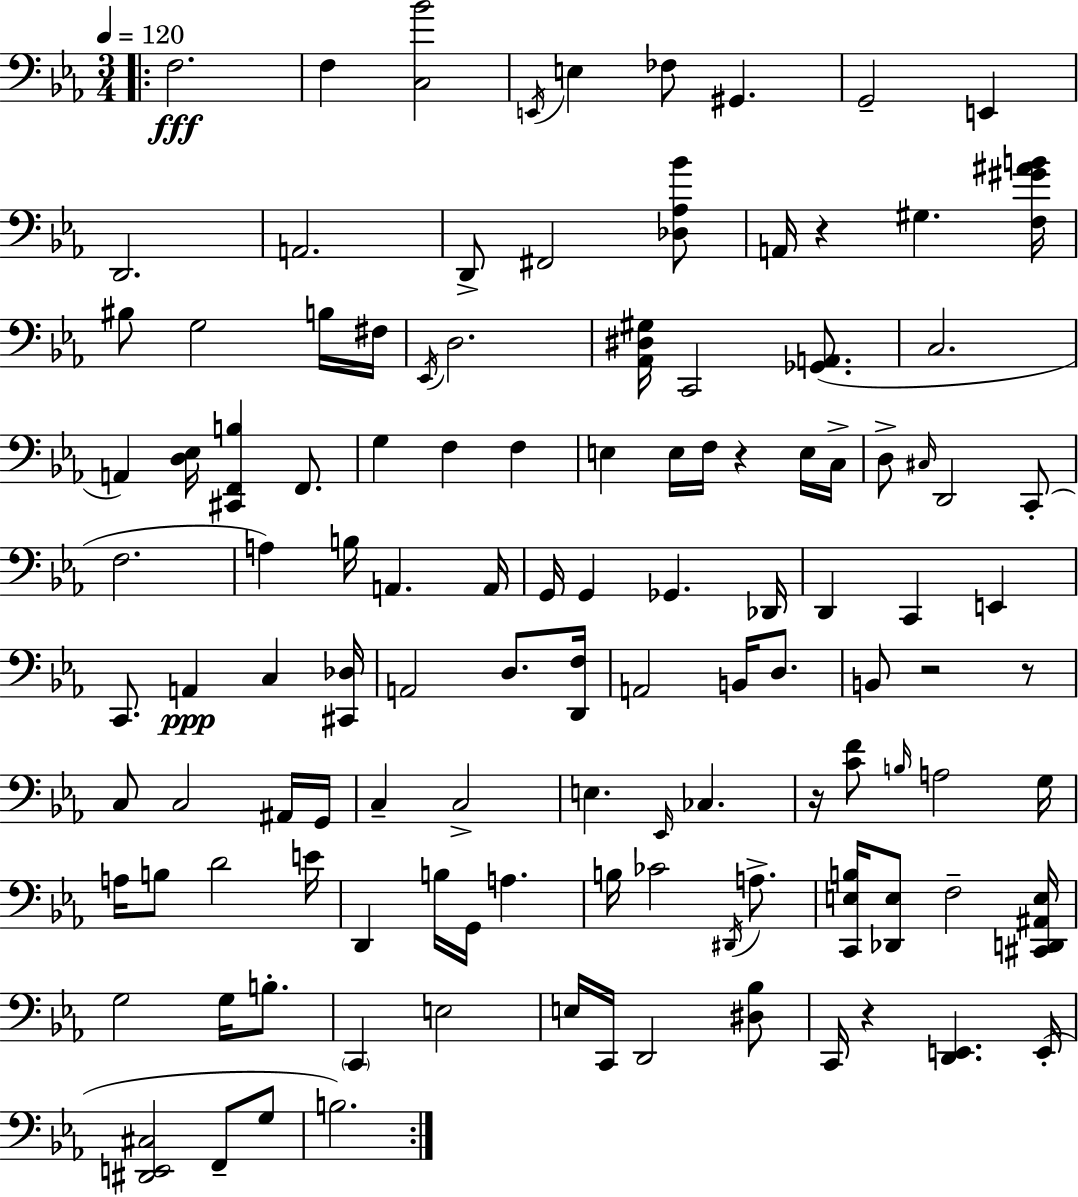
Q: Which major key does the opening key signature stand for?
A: Eb major